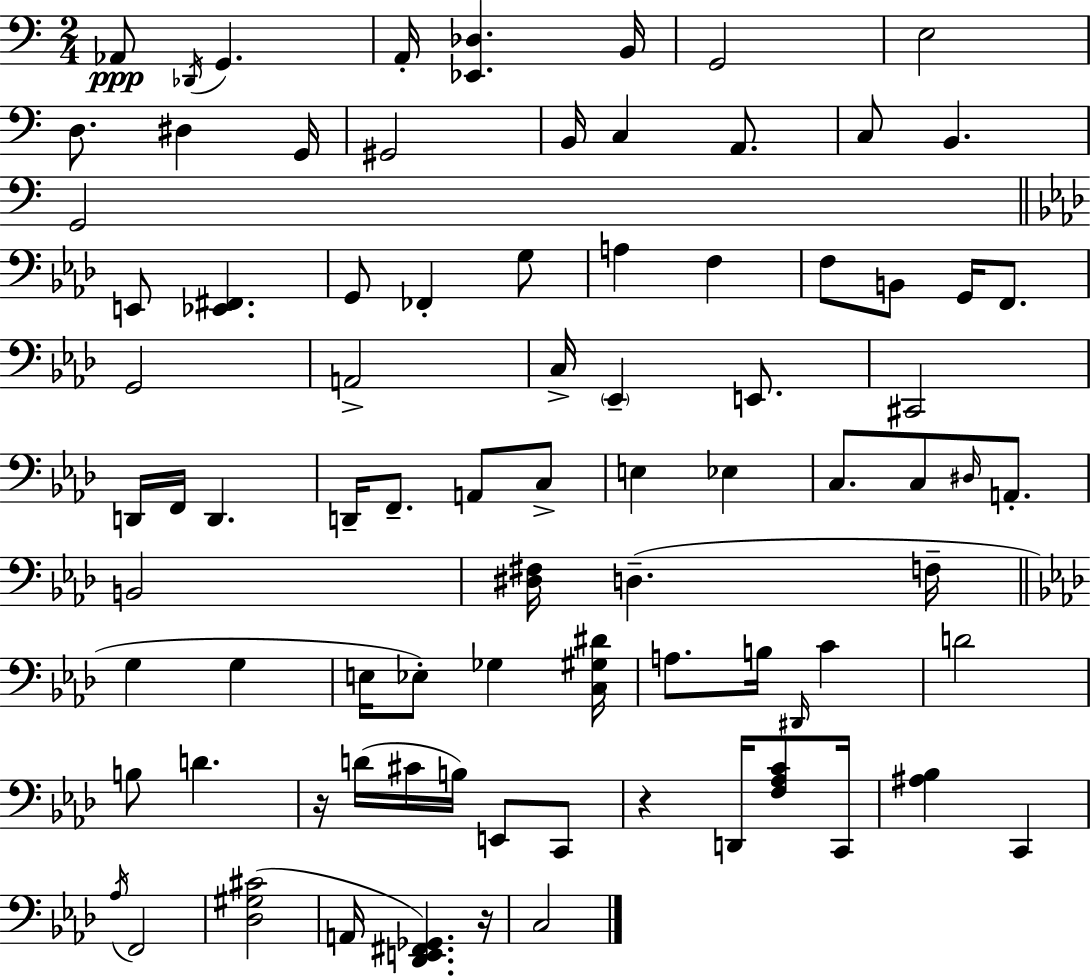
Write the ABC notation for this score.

X:1
T:
M:2/4
L:1/8
K:Am clef=bass
!ppp!_A,, {/_D,,/2} G,,3 | .A,,/2 [_E,,_D,]3 B,,/2 | G,,4 | E,4 |
D,3/2 ^D,2 G,,/2 | ^G,,4 | B,,/2 C,2 A,,3/2 | C, B,,3 |
G,,4 ||
K:Ab clef=bass
=E,, [_E,,^F,,]3 | G,, ._F,,2 G, | =A,2 F,2 | F, =B,, G,,/2 F,,3/2 |
G,,4 | !accent!=A,,4 | !accent!C,/2 !tenuto!E,,2 =E,,3/2 | ^C,,4 |
=D,,/2 F,,/2 =D,,3 | !tenuto!=D,,/2 !tenuto!F,,3/2 =A,, !accent!C, | =E,2 _E,2 | C,3/2 C, {^D,/2} .=A,,3/2 |
=B,,4 | [^D,^F,]/2 (!tenuto!=D,3 !tenuto!=F,/2 ||
K:Ab clef=bass
G,2 G,2 | =E,/2 ._E,) _G,2 [C,^G,^D]/2 | =A,3/2 =B,/2 {^D,,/2} C2 | =D4 |
=B, =D3 | z/2 (=D/2 ^C/2 =B,/2) =E,, =C,, | z2 =D,,/2 [F,A,C] C,,/2 | [^A,B,]2 C,,2 |
{/A,/2} F,,4 | ([D,^G,^C]4 | =A,,/2 [D,,=E,,^F,,_G,,]3) z/2 | C,4 |]